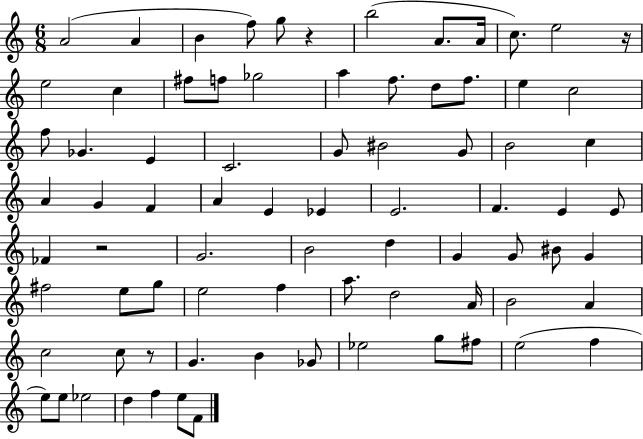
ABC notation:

X:1
T:
M:6/8
L:1/8
K:C
(A4 A2 | B2 f) g z2 | (b4 A3/2 A/2 | c3/2) e4 z/2 |
e4 c2 | ^f =f _g4 | a2 f3/2 d f3/2 | e2 c4 |
f _G3 E2 | C6 | G ^B4 G | B4 c2 |
A2 G2 F2 | A2 E2 _E2 | E6 | F3 E2 E |
_F2 z4 | G6 | B4 d2 | G2 G ^B G2 |
^f4 e g | e4 f2 | a3/2 d4 A/2 | B4 A2 |
c4 c z | G3 B2 _G | _e4 g ^f | (e4 f2 |
e) e _e4 | d2 f2 e F |]